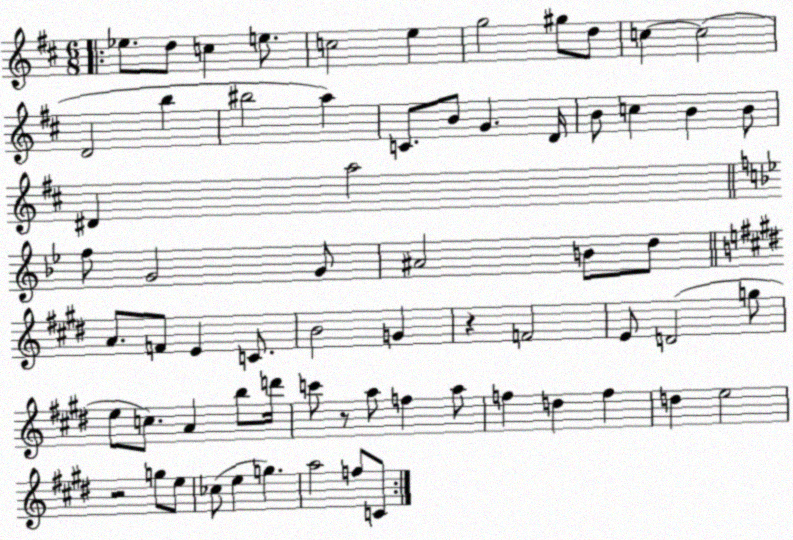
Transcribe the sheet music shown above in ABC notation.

X:1
T:
M:6/8
L:1/8
K:D
|: _e3/2 d =c2 =e3/2 | =c4 e2 | g4 ^g d | =c2- (=c4 |
D4 b2 | ^b4 a2) | =C3/2 B G3 D/2 | B =c2 B2 B |
^D2 a4 ||
K:Gm
f G4 G | ^A4 =B d ||
K:E
A3/2 =F E2 =C3/2 | B4 =G2 | z2 =F4 | E (=D4 =g |
e =c3/2) A2 b =d'/2 | =c' z a =f2 a | =f2 =d2 =f2 | =d2 e4 |
z4 =g e | (_c e2 =g3) | a4 =f =C :|